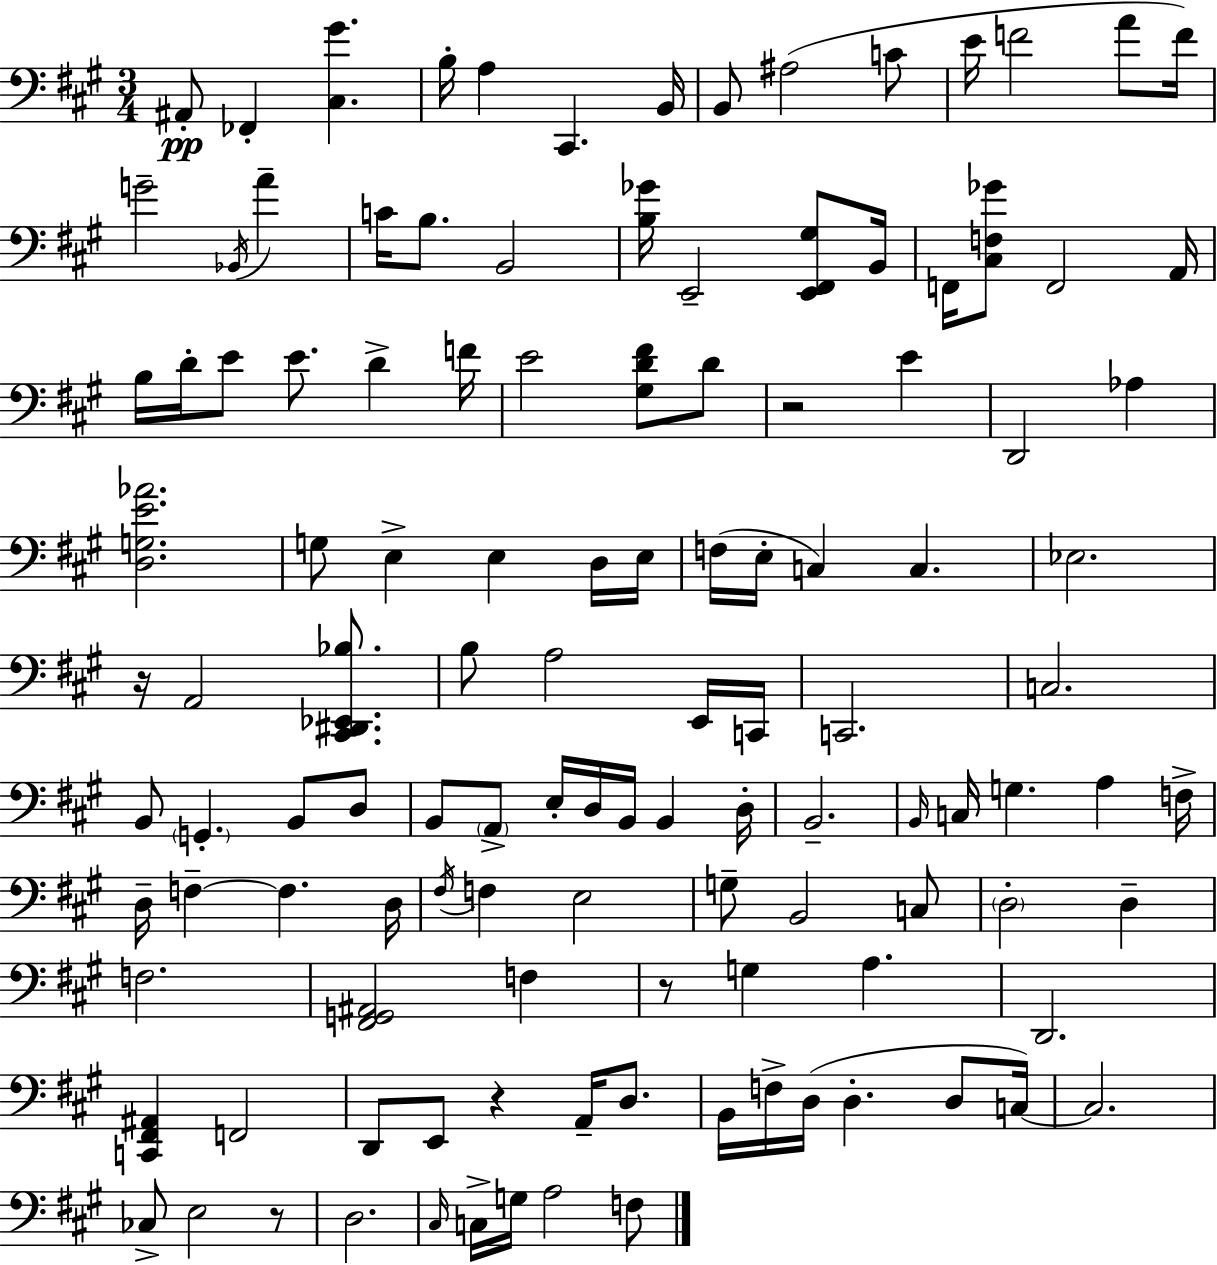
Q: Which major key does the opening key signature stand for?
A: A major